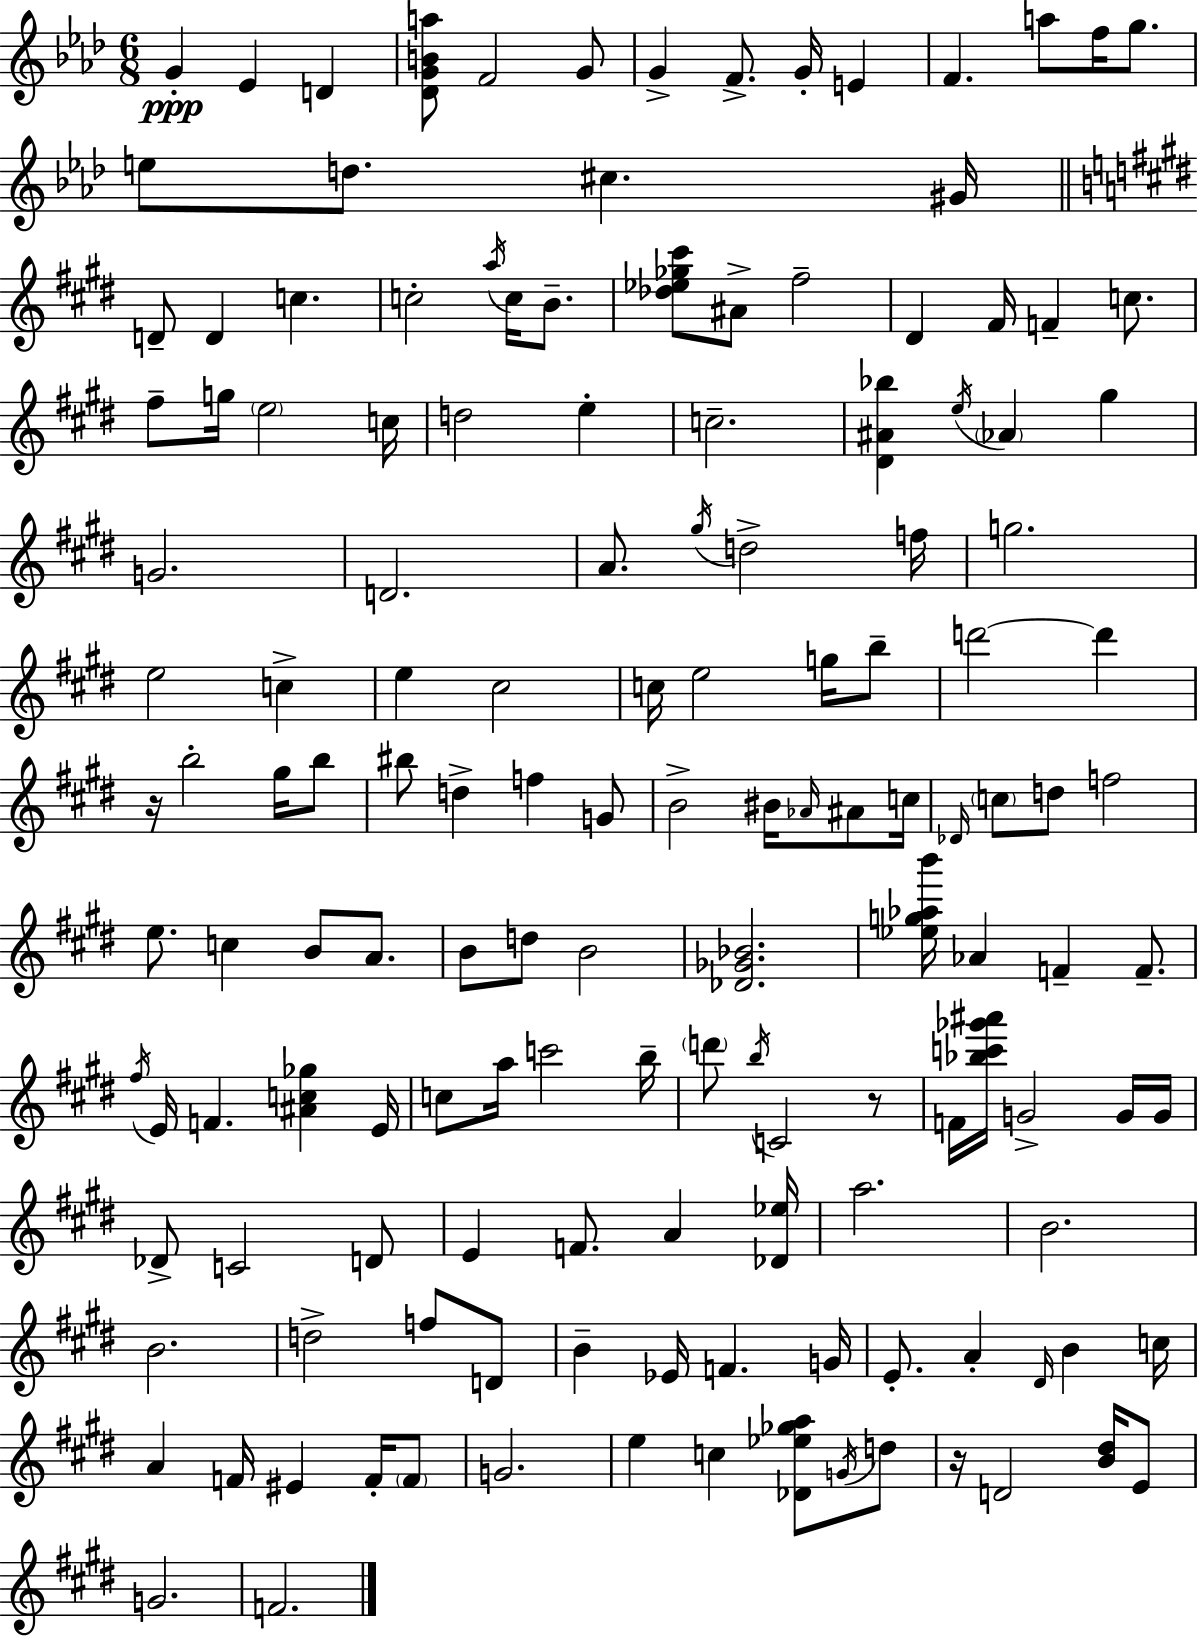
{
  \clef treble
  \numericTimeSignature
  \time 6/8
  \key aes \major
  g'4-.\ppp ees'4 d'4 | <des' g' b' a''>8 f'2 g'8 | g'4-> f'8.-> g'16-. e'4 | f'4. a''8 f''16 g''8. | \break e''8 d''8. cis''4. gis'16 | \bar "||" \break \key e \major d'8-- d'4 c''4. | c''2-. \acciaccatura { a''16 } c''16 b'8.-- | <des'' ees'' ges'' cis'''>8 ais'8-> fis''2-- | dis'4 fis'16 f'4-- c''8. | \break fis''8-- g''16 \parenthesize e''2 c''16 | d''2 e''4-. | c''2.-- | <dis' ais' bes''>4 \acciaccatura { e''16 } \parenthesize aes'4 gis''4 | \break g'2. | d'2. | a'8. \acciaccatura { gis''16 } d''2-> f''16 | g''2. | \break e''2 c''4-> | e''4 cis''2 | c''16 e''2 g''16 b''8-- | d'''2~ d'''4 | \break r16 b''2-. gis''16 b''8 | bis''8 d''4-> f''4 g'8 | b'2-> bis'16 \grace { aes'16 } ais'8 c''16 | \grace { des'16 } \parenthesize c''8 d''8 f''2 | \break e''8. c''4 b'8 a'8. | b'8 d''8 b'2 | <des' ges' bes'>2. | <ees'' g'' aes'' b'''>16 aes'4 f'4-- f'8.-- | \break \acciaccatura { fis''16 } e'16 f'4. <ais' c'' ges''>4 e'16 | c''8 a''16 c'''2 b''16-- | \parenthesize d'''8 \acciaccatura { b''16 } c'2 r8 | f'16 <bes'' c''' ges''' ais'''>16 g'2-> g'16 g'16 | \break des'8-> c'2 d'8 | e'4 f'8. a'4 <des' ees''>16 | a''2. | b'2. | \break b'2. | d''2-> f''8 d'8 | b'4-- ees'16 f'4. g'16 | e'8.-. a'4-. \grace { dis'16 } b'4 c''16 | \break a'4 f'16 eis'4 f'16-. \parenthesize f'8 | g'2. | e''4 c''4 <des' ees'' ges'' a''>8 \acciaccatura { g'16 } d''8 | r16 d'2 <b' dis''>16 e'8 | \break g'2. | f'2. | \bar "|."
}